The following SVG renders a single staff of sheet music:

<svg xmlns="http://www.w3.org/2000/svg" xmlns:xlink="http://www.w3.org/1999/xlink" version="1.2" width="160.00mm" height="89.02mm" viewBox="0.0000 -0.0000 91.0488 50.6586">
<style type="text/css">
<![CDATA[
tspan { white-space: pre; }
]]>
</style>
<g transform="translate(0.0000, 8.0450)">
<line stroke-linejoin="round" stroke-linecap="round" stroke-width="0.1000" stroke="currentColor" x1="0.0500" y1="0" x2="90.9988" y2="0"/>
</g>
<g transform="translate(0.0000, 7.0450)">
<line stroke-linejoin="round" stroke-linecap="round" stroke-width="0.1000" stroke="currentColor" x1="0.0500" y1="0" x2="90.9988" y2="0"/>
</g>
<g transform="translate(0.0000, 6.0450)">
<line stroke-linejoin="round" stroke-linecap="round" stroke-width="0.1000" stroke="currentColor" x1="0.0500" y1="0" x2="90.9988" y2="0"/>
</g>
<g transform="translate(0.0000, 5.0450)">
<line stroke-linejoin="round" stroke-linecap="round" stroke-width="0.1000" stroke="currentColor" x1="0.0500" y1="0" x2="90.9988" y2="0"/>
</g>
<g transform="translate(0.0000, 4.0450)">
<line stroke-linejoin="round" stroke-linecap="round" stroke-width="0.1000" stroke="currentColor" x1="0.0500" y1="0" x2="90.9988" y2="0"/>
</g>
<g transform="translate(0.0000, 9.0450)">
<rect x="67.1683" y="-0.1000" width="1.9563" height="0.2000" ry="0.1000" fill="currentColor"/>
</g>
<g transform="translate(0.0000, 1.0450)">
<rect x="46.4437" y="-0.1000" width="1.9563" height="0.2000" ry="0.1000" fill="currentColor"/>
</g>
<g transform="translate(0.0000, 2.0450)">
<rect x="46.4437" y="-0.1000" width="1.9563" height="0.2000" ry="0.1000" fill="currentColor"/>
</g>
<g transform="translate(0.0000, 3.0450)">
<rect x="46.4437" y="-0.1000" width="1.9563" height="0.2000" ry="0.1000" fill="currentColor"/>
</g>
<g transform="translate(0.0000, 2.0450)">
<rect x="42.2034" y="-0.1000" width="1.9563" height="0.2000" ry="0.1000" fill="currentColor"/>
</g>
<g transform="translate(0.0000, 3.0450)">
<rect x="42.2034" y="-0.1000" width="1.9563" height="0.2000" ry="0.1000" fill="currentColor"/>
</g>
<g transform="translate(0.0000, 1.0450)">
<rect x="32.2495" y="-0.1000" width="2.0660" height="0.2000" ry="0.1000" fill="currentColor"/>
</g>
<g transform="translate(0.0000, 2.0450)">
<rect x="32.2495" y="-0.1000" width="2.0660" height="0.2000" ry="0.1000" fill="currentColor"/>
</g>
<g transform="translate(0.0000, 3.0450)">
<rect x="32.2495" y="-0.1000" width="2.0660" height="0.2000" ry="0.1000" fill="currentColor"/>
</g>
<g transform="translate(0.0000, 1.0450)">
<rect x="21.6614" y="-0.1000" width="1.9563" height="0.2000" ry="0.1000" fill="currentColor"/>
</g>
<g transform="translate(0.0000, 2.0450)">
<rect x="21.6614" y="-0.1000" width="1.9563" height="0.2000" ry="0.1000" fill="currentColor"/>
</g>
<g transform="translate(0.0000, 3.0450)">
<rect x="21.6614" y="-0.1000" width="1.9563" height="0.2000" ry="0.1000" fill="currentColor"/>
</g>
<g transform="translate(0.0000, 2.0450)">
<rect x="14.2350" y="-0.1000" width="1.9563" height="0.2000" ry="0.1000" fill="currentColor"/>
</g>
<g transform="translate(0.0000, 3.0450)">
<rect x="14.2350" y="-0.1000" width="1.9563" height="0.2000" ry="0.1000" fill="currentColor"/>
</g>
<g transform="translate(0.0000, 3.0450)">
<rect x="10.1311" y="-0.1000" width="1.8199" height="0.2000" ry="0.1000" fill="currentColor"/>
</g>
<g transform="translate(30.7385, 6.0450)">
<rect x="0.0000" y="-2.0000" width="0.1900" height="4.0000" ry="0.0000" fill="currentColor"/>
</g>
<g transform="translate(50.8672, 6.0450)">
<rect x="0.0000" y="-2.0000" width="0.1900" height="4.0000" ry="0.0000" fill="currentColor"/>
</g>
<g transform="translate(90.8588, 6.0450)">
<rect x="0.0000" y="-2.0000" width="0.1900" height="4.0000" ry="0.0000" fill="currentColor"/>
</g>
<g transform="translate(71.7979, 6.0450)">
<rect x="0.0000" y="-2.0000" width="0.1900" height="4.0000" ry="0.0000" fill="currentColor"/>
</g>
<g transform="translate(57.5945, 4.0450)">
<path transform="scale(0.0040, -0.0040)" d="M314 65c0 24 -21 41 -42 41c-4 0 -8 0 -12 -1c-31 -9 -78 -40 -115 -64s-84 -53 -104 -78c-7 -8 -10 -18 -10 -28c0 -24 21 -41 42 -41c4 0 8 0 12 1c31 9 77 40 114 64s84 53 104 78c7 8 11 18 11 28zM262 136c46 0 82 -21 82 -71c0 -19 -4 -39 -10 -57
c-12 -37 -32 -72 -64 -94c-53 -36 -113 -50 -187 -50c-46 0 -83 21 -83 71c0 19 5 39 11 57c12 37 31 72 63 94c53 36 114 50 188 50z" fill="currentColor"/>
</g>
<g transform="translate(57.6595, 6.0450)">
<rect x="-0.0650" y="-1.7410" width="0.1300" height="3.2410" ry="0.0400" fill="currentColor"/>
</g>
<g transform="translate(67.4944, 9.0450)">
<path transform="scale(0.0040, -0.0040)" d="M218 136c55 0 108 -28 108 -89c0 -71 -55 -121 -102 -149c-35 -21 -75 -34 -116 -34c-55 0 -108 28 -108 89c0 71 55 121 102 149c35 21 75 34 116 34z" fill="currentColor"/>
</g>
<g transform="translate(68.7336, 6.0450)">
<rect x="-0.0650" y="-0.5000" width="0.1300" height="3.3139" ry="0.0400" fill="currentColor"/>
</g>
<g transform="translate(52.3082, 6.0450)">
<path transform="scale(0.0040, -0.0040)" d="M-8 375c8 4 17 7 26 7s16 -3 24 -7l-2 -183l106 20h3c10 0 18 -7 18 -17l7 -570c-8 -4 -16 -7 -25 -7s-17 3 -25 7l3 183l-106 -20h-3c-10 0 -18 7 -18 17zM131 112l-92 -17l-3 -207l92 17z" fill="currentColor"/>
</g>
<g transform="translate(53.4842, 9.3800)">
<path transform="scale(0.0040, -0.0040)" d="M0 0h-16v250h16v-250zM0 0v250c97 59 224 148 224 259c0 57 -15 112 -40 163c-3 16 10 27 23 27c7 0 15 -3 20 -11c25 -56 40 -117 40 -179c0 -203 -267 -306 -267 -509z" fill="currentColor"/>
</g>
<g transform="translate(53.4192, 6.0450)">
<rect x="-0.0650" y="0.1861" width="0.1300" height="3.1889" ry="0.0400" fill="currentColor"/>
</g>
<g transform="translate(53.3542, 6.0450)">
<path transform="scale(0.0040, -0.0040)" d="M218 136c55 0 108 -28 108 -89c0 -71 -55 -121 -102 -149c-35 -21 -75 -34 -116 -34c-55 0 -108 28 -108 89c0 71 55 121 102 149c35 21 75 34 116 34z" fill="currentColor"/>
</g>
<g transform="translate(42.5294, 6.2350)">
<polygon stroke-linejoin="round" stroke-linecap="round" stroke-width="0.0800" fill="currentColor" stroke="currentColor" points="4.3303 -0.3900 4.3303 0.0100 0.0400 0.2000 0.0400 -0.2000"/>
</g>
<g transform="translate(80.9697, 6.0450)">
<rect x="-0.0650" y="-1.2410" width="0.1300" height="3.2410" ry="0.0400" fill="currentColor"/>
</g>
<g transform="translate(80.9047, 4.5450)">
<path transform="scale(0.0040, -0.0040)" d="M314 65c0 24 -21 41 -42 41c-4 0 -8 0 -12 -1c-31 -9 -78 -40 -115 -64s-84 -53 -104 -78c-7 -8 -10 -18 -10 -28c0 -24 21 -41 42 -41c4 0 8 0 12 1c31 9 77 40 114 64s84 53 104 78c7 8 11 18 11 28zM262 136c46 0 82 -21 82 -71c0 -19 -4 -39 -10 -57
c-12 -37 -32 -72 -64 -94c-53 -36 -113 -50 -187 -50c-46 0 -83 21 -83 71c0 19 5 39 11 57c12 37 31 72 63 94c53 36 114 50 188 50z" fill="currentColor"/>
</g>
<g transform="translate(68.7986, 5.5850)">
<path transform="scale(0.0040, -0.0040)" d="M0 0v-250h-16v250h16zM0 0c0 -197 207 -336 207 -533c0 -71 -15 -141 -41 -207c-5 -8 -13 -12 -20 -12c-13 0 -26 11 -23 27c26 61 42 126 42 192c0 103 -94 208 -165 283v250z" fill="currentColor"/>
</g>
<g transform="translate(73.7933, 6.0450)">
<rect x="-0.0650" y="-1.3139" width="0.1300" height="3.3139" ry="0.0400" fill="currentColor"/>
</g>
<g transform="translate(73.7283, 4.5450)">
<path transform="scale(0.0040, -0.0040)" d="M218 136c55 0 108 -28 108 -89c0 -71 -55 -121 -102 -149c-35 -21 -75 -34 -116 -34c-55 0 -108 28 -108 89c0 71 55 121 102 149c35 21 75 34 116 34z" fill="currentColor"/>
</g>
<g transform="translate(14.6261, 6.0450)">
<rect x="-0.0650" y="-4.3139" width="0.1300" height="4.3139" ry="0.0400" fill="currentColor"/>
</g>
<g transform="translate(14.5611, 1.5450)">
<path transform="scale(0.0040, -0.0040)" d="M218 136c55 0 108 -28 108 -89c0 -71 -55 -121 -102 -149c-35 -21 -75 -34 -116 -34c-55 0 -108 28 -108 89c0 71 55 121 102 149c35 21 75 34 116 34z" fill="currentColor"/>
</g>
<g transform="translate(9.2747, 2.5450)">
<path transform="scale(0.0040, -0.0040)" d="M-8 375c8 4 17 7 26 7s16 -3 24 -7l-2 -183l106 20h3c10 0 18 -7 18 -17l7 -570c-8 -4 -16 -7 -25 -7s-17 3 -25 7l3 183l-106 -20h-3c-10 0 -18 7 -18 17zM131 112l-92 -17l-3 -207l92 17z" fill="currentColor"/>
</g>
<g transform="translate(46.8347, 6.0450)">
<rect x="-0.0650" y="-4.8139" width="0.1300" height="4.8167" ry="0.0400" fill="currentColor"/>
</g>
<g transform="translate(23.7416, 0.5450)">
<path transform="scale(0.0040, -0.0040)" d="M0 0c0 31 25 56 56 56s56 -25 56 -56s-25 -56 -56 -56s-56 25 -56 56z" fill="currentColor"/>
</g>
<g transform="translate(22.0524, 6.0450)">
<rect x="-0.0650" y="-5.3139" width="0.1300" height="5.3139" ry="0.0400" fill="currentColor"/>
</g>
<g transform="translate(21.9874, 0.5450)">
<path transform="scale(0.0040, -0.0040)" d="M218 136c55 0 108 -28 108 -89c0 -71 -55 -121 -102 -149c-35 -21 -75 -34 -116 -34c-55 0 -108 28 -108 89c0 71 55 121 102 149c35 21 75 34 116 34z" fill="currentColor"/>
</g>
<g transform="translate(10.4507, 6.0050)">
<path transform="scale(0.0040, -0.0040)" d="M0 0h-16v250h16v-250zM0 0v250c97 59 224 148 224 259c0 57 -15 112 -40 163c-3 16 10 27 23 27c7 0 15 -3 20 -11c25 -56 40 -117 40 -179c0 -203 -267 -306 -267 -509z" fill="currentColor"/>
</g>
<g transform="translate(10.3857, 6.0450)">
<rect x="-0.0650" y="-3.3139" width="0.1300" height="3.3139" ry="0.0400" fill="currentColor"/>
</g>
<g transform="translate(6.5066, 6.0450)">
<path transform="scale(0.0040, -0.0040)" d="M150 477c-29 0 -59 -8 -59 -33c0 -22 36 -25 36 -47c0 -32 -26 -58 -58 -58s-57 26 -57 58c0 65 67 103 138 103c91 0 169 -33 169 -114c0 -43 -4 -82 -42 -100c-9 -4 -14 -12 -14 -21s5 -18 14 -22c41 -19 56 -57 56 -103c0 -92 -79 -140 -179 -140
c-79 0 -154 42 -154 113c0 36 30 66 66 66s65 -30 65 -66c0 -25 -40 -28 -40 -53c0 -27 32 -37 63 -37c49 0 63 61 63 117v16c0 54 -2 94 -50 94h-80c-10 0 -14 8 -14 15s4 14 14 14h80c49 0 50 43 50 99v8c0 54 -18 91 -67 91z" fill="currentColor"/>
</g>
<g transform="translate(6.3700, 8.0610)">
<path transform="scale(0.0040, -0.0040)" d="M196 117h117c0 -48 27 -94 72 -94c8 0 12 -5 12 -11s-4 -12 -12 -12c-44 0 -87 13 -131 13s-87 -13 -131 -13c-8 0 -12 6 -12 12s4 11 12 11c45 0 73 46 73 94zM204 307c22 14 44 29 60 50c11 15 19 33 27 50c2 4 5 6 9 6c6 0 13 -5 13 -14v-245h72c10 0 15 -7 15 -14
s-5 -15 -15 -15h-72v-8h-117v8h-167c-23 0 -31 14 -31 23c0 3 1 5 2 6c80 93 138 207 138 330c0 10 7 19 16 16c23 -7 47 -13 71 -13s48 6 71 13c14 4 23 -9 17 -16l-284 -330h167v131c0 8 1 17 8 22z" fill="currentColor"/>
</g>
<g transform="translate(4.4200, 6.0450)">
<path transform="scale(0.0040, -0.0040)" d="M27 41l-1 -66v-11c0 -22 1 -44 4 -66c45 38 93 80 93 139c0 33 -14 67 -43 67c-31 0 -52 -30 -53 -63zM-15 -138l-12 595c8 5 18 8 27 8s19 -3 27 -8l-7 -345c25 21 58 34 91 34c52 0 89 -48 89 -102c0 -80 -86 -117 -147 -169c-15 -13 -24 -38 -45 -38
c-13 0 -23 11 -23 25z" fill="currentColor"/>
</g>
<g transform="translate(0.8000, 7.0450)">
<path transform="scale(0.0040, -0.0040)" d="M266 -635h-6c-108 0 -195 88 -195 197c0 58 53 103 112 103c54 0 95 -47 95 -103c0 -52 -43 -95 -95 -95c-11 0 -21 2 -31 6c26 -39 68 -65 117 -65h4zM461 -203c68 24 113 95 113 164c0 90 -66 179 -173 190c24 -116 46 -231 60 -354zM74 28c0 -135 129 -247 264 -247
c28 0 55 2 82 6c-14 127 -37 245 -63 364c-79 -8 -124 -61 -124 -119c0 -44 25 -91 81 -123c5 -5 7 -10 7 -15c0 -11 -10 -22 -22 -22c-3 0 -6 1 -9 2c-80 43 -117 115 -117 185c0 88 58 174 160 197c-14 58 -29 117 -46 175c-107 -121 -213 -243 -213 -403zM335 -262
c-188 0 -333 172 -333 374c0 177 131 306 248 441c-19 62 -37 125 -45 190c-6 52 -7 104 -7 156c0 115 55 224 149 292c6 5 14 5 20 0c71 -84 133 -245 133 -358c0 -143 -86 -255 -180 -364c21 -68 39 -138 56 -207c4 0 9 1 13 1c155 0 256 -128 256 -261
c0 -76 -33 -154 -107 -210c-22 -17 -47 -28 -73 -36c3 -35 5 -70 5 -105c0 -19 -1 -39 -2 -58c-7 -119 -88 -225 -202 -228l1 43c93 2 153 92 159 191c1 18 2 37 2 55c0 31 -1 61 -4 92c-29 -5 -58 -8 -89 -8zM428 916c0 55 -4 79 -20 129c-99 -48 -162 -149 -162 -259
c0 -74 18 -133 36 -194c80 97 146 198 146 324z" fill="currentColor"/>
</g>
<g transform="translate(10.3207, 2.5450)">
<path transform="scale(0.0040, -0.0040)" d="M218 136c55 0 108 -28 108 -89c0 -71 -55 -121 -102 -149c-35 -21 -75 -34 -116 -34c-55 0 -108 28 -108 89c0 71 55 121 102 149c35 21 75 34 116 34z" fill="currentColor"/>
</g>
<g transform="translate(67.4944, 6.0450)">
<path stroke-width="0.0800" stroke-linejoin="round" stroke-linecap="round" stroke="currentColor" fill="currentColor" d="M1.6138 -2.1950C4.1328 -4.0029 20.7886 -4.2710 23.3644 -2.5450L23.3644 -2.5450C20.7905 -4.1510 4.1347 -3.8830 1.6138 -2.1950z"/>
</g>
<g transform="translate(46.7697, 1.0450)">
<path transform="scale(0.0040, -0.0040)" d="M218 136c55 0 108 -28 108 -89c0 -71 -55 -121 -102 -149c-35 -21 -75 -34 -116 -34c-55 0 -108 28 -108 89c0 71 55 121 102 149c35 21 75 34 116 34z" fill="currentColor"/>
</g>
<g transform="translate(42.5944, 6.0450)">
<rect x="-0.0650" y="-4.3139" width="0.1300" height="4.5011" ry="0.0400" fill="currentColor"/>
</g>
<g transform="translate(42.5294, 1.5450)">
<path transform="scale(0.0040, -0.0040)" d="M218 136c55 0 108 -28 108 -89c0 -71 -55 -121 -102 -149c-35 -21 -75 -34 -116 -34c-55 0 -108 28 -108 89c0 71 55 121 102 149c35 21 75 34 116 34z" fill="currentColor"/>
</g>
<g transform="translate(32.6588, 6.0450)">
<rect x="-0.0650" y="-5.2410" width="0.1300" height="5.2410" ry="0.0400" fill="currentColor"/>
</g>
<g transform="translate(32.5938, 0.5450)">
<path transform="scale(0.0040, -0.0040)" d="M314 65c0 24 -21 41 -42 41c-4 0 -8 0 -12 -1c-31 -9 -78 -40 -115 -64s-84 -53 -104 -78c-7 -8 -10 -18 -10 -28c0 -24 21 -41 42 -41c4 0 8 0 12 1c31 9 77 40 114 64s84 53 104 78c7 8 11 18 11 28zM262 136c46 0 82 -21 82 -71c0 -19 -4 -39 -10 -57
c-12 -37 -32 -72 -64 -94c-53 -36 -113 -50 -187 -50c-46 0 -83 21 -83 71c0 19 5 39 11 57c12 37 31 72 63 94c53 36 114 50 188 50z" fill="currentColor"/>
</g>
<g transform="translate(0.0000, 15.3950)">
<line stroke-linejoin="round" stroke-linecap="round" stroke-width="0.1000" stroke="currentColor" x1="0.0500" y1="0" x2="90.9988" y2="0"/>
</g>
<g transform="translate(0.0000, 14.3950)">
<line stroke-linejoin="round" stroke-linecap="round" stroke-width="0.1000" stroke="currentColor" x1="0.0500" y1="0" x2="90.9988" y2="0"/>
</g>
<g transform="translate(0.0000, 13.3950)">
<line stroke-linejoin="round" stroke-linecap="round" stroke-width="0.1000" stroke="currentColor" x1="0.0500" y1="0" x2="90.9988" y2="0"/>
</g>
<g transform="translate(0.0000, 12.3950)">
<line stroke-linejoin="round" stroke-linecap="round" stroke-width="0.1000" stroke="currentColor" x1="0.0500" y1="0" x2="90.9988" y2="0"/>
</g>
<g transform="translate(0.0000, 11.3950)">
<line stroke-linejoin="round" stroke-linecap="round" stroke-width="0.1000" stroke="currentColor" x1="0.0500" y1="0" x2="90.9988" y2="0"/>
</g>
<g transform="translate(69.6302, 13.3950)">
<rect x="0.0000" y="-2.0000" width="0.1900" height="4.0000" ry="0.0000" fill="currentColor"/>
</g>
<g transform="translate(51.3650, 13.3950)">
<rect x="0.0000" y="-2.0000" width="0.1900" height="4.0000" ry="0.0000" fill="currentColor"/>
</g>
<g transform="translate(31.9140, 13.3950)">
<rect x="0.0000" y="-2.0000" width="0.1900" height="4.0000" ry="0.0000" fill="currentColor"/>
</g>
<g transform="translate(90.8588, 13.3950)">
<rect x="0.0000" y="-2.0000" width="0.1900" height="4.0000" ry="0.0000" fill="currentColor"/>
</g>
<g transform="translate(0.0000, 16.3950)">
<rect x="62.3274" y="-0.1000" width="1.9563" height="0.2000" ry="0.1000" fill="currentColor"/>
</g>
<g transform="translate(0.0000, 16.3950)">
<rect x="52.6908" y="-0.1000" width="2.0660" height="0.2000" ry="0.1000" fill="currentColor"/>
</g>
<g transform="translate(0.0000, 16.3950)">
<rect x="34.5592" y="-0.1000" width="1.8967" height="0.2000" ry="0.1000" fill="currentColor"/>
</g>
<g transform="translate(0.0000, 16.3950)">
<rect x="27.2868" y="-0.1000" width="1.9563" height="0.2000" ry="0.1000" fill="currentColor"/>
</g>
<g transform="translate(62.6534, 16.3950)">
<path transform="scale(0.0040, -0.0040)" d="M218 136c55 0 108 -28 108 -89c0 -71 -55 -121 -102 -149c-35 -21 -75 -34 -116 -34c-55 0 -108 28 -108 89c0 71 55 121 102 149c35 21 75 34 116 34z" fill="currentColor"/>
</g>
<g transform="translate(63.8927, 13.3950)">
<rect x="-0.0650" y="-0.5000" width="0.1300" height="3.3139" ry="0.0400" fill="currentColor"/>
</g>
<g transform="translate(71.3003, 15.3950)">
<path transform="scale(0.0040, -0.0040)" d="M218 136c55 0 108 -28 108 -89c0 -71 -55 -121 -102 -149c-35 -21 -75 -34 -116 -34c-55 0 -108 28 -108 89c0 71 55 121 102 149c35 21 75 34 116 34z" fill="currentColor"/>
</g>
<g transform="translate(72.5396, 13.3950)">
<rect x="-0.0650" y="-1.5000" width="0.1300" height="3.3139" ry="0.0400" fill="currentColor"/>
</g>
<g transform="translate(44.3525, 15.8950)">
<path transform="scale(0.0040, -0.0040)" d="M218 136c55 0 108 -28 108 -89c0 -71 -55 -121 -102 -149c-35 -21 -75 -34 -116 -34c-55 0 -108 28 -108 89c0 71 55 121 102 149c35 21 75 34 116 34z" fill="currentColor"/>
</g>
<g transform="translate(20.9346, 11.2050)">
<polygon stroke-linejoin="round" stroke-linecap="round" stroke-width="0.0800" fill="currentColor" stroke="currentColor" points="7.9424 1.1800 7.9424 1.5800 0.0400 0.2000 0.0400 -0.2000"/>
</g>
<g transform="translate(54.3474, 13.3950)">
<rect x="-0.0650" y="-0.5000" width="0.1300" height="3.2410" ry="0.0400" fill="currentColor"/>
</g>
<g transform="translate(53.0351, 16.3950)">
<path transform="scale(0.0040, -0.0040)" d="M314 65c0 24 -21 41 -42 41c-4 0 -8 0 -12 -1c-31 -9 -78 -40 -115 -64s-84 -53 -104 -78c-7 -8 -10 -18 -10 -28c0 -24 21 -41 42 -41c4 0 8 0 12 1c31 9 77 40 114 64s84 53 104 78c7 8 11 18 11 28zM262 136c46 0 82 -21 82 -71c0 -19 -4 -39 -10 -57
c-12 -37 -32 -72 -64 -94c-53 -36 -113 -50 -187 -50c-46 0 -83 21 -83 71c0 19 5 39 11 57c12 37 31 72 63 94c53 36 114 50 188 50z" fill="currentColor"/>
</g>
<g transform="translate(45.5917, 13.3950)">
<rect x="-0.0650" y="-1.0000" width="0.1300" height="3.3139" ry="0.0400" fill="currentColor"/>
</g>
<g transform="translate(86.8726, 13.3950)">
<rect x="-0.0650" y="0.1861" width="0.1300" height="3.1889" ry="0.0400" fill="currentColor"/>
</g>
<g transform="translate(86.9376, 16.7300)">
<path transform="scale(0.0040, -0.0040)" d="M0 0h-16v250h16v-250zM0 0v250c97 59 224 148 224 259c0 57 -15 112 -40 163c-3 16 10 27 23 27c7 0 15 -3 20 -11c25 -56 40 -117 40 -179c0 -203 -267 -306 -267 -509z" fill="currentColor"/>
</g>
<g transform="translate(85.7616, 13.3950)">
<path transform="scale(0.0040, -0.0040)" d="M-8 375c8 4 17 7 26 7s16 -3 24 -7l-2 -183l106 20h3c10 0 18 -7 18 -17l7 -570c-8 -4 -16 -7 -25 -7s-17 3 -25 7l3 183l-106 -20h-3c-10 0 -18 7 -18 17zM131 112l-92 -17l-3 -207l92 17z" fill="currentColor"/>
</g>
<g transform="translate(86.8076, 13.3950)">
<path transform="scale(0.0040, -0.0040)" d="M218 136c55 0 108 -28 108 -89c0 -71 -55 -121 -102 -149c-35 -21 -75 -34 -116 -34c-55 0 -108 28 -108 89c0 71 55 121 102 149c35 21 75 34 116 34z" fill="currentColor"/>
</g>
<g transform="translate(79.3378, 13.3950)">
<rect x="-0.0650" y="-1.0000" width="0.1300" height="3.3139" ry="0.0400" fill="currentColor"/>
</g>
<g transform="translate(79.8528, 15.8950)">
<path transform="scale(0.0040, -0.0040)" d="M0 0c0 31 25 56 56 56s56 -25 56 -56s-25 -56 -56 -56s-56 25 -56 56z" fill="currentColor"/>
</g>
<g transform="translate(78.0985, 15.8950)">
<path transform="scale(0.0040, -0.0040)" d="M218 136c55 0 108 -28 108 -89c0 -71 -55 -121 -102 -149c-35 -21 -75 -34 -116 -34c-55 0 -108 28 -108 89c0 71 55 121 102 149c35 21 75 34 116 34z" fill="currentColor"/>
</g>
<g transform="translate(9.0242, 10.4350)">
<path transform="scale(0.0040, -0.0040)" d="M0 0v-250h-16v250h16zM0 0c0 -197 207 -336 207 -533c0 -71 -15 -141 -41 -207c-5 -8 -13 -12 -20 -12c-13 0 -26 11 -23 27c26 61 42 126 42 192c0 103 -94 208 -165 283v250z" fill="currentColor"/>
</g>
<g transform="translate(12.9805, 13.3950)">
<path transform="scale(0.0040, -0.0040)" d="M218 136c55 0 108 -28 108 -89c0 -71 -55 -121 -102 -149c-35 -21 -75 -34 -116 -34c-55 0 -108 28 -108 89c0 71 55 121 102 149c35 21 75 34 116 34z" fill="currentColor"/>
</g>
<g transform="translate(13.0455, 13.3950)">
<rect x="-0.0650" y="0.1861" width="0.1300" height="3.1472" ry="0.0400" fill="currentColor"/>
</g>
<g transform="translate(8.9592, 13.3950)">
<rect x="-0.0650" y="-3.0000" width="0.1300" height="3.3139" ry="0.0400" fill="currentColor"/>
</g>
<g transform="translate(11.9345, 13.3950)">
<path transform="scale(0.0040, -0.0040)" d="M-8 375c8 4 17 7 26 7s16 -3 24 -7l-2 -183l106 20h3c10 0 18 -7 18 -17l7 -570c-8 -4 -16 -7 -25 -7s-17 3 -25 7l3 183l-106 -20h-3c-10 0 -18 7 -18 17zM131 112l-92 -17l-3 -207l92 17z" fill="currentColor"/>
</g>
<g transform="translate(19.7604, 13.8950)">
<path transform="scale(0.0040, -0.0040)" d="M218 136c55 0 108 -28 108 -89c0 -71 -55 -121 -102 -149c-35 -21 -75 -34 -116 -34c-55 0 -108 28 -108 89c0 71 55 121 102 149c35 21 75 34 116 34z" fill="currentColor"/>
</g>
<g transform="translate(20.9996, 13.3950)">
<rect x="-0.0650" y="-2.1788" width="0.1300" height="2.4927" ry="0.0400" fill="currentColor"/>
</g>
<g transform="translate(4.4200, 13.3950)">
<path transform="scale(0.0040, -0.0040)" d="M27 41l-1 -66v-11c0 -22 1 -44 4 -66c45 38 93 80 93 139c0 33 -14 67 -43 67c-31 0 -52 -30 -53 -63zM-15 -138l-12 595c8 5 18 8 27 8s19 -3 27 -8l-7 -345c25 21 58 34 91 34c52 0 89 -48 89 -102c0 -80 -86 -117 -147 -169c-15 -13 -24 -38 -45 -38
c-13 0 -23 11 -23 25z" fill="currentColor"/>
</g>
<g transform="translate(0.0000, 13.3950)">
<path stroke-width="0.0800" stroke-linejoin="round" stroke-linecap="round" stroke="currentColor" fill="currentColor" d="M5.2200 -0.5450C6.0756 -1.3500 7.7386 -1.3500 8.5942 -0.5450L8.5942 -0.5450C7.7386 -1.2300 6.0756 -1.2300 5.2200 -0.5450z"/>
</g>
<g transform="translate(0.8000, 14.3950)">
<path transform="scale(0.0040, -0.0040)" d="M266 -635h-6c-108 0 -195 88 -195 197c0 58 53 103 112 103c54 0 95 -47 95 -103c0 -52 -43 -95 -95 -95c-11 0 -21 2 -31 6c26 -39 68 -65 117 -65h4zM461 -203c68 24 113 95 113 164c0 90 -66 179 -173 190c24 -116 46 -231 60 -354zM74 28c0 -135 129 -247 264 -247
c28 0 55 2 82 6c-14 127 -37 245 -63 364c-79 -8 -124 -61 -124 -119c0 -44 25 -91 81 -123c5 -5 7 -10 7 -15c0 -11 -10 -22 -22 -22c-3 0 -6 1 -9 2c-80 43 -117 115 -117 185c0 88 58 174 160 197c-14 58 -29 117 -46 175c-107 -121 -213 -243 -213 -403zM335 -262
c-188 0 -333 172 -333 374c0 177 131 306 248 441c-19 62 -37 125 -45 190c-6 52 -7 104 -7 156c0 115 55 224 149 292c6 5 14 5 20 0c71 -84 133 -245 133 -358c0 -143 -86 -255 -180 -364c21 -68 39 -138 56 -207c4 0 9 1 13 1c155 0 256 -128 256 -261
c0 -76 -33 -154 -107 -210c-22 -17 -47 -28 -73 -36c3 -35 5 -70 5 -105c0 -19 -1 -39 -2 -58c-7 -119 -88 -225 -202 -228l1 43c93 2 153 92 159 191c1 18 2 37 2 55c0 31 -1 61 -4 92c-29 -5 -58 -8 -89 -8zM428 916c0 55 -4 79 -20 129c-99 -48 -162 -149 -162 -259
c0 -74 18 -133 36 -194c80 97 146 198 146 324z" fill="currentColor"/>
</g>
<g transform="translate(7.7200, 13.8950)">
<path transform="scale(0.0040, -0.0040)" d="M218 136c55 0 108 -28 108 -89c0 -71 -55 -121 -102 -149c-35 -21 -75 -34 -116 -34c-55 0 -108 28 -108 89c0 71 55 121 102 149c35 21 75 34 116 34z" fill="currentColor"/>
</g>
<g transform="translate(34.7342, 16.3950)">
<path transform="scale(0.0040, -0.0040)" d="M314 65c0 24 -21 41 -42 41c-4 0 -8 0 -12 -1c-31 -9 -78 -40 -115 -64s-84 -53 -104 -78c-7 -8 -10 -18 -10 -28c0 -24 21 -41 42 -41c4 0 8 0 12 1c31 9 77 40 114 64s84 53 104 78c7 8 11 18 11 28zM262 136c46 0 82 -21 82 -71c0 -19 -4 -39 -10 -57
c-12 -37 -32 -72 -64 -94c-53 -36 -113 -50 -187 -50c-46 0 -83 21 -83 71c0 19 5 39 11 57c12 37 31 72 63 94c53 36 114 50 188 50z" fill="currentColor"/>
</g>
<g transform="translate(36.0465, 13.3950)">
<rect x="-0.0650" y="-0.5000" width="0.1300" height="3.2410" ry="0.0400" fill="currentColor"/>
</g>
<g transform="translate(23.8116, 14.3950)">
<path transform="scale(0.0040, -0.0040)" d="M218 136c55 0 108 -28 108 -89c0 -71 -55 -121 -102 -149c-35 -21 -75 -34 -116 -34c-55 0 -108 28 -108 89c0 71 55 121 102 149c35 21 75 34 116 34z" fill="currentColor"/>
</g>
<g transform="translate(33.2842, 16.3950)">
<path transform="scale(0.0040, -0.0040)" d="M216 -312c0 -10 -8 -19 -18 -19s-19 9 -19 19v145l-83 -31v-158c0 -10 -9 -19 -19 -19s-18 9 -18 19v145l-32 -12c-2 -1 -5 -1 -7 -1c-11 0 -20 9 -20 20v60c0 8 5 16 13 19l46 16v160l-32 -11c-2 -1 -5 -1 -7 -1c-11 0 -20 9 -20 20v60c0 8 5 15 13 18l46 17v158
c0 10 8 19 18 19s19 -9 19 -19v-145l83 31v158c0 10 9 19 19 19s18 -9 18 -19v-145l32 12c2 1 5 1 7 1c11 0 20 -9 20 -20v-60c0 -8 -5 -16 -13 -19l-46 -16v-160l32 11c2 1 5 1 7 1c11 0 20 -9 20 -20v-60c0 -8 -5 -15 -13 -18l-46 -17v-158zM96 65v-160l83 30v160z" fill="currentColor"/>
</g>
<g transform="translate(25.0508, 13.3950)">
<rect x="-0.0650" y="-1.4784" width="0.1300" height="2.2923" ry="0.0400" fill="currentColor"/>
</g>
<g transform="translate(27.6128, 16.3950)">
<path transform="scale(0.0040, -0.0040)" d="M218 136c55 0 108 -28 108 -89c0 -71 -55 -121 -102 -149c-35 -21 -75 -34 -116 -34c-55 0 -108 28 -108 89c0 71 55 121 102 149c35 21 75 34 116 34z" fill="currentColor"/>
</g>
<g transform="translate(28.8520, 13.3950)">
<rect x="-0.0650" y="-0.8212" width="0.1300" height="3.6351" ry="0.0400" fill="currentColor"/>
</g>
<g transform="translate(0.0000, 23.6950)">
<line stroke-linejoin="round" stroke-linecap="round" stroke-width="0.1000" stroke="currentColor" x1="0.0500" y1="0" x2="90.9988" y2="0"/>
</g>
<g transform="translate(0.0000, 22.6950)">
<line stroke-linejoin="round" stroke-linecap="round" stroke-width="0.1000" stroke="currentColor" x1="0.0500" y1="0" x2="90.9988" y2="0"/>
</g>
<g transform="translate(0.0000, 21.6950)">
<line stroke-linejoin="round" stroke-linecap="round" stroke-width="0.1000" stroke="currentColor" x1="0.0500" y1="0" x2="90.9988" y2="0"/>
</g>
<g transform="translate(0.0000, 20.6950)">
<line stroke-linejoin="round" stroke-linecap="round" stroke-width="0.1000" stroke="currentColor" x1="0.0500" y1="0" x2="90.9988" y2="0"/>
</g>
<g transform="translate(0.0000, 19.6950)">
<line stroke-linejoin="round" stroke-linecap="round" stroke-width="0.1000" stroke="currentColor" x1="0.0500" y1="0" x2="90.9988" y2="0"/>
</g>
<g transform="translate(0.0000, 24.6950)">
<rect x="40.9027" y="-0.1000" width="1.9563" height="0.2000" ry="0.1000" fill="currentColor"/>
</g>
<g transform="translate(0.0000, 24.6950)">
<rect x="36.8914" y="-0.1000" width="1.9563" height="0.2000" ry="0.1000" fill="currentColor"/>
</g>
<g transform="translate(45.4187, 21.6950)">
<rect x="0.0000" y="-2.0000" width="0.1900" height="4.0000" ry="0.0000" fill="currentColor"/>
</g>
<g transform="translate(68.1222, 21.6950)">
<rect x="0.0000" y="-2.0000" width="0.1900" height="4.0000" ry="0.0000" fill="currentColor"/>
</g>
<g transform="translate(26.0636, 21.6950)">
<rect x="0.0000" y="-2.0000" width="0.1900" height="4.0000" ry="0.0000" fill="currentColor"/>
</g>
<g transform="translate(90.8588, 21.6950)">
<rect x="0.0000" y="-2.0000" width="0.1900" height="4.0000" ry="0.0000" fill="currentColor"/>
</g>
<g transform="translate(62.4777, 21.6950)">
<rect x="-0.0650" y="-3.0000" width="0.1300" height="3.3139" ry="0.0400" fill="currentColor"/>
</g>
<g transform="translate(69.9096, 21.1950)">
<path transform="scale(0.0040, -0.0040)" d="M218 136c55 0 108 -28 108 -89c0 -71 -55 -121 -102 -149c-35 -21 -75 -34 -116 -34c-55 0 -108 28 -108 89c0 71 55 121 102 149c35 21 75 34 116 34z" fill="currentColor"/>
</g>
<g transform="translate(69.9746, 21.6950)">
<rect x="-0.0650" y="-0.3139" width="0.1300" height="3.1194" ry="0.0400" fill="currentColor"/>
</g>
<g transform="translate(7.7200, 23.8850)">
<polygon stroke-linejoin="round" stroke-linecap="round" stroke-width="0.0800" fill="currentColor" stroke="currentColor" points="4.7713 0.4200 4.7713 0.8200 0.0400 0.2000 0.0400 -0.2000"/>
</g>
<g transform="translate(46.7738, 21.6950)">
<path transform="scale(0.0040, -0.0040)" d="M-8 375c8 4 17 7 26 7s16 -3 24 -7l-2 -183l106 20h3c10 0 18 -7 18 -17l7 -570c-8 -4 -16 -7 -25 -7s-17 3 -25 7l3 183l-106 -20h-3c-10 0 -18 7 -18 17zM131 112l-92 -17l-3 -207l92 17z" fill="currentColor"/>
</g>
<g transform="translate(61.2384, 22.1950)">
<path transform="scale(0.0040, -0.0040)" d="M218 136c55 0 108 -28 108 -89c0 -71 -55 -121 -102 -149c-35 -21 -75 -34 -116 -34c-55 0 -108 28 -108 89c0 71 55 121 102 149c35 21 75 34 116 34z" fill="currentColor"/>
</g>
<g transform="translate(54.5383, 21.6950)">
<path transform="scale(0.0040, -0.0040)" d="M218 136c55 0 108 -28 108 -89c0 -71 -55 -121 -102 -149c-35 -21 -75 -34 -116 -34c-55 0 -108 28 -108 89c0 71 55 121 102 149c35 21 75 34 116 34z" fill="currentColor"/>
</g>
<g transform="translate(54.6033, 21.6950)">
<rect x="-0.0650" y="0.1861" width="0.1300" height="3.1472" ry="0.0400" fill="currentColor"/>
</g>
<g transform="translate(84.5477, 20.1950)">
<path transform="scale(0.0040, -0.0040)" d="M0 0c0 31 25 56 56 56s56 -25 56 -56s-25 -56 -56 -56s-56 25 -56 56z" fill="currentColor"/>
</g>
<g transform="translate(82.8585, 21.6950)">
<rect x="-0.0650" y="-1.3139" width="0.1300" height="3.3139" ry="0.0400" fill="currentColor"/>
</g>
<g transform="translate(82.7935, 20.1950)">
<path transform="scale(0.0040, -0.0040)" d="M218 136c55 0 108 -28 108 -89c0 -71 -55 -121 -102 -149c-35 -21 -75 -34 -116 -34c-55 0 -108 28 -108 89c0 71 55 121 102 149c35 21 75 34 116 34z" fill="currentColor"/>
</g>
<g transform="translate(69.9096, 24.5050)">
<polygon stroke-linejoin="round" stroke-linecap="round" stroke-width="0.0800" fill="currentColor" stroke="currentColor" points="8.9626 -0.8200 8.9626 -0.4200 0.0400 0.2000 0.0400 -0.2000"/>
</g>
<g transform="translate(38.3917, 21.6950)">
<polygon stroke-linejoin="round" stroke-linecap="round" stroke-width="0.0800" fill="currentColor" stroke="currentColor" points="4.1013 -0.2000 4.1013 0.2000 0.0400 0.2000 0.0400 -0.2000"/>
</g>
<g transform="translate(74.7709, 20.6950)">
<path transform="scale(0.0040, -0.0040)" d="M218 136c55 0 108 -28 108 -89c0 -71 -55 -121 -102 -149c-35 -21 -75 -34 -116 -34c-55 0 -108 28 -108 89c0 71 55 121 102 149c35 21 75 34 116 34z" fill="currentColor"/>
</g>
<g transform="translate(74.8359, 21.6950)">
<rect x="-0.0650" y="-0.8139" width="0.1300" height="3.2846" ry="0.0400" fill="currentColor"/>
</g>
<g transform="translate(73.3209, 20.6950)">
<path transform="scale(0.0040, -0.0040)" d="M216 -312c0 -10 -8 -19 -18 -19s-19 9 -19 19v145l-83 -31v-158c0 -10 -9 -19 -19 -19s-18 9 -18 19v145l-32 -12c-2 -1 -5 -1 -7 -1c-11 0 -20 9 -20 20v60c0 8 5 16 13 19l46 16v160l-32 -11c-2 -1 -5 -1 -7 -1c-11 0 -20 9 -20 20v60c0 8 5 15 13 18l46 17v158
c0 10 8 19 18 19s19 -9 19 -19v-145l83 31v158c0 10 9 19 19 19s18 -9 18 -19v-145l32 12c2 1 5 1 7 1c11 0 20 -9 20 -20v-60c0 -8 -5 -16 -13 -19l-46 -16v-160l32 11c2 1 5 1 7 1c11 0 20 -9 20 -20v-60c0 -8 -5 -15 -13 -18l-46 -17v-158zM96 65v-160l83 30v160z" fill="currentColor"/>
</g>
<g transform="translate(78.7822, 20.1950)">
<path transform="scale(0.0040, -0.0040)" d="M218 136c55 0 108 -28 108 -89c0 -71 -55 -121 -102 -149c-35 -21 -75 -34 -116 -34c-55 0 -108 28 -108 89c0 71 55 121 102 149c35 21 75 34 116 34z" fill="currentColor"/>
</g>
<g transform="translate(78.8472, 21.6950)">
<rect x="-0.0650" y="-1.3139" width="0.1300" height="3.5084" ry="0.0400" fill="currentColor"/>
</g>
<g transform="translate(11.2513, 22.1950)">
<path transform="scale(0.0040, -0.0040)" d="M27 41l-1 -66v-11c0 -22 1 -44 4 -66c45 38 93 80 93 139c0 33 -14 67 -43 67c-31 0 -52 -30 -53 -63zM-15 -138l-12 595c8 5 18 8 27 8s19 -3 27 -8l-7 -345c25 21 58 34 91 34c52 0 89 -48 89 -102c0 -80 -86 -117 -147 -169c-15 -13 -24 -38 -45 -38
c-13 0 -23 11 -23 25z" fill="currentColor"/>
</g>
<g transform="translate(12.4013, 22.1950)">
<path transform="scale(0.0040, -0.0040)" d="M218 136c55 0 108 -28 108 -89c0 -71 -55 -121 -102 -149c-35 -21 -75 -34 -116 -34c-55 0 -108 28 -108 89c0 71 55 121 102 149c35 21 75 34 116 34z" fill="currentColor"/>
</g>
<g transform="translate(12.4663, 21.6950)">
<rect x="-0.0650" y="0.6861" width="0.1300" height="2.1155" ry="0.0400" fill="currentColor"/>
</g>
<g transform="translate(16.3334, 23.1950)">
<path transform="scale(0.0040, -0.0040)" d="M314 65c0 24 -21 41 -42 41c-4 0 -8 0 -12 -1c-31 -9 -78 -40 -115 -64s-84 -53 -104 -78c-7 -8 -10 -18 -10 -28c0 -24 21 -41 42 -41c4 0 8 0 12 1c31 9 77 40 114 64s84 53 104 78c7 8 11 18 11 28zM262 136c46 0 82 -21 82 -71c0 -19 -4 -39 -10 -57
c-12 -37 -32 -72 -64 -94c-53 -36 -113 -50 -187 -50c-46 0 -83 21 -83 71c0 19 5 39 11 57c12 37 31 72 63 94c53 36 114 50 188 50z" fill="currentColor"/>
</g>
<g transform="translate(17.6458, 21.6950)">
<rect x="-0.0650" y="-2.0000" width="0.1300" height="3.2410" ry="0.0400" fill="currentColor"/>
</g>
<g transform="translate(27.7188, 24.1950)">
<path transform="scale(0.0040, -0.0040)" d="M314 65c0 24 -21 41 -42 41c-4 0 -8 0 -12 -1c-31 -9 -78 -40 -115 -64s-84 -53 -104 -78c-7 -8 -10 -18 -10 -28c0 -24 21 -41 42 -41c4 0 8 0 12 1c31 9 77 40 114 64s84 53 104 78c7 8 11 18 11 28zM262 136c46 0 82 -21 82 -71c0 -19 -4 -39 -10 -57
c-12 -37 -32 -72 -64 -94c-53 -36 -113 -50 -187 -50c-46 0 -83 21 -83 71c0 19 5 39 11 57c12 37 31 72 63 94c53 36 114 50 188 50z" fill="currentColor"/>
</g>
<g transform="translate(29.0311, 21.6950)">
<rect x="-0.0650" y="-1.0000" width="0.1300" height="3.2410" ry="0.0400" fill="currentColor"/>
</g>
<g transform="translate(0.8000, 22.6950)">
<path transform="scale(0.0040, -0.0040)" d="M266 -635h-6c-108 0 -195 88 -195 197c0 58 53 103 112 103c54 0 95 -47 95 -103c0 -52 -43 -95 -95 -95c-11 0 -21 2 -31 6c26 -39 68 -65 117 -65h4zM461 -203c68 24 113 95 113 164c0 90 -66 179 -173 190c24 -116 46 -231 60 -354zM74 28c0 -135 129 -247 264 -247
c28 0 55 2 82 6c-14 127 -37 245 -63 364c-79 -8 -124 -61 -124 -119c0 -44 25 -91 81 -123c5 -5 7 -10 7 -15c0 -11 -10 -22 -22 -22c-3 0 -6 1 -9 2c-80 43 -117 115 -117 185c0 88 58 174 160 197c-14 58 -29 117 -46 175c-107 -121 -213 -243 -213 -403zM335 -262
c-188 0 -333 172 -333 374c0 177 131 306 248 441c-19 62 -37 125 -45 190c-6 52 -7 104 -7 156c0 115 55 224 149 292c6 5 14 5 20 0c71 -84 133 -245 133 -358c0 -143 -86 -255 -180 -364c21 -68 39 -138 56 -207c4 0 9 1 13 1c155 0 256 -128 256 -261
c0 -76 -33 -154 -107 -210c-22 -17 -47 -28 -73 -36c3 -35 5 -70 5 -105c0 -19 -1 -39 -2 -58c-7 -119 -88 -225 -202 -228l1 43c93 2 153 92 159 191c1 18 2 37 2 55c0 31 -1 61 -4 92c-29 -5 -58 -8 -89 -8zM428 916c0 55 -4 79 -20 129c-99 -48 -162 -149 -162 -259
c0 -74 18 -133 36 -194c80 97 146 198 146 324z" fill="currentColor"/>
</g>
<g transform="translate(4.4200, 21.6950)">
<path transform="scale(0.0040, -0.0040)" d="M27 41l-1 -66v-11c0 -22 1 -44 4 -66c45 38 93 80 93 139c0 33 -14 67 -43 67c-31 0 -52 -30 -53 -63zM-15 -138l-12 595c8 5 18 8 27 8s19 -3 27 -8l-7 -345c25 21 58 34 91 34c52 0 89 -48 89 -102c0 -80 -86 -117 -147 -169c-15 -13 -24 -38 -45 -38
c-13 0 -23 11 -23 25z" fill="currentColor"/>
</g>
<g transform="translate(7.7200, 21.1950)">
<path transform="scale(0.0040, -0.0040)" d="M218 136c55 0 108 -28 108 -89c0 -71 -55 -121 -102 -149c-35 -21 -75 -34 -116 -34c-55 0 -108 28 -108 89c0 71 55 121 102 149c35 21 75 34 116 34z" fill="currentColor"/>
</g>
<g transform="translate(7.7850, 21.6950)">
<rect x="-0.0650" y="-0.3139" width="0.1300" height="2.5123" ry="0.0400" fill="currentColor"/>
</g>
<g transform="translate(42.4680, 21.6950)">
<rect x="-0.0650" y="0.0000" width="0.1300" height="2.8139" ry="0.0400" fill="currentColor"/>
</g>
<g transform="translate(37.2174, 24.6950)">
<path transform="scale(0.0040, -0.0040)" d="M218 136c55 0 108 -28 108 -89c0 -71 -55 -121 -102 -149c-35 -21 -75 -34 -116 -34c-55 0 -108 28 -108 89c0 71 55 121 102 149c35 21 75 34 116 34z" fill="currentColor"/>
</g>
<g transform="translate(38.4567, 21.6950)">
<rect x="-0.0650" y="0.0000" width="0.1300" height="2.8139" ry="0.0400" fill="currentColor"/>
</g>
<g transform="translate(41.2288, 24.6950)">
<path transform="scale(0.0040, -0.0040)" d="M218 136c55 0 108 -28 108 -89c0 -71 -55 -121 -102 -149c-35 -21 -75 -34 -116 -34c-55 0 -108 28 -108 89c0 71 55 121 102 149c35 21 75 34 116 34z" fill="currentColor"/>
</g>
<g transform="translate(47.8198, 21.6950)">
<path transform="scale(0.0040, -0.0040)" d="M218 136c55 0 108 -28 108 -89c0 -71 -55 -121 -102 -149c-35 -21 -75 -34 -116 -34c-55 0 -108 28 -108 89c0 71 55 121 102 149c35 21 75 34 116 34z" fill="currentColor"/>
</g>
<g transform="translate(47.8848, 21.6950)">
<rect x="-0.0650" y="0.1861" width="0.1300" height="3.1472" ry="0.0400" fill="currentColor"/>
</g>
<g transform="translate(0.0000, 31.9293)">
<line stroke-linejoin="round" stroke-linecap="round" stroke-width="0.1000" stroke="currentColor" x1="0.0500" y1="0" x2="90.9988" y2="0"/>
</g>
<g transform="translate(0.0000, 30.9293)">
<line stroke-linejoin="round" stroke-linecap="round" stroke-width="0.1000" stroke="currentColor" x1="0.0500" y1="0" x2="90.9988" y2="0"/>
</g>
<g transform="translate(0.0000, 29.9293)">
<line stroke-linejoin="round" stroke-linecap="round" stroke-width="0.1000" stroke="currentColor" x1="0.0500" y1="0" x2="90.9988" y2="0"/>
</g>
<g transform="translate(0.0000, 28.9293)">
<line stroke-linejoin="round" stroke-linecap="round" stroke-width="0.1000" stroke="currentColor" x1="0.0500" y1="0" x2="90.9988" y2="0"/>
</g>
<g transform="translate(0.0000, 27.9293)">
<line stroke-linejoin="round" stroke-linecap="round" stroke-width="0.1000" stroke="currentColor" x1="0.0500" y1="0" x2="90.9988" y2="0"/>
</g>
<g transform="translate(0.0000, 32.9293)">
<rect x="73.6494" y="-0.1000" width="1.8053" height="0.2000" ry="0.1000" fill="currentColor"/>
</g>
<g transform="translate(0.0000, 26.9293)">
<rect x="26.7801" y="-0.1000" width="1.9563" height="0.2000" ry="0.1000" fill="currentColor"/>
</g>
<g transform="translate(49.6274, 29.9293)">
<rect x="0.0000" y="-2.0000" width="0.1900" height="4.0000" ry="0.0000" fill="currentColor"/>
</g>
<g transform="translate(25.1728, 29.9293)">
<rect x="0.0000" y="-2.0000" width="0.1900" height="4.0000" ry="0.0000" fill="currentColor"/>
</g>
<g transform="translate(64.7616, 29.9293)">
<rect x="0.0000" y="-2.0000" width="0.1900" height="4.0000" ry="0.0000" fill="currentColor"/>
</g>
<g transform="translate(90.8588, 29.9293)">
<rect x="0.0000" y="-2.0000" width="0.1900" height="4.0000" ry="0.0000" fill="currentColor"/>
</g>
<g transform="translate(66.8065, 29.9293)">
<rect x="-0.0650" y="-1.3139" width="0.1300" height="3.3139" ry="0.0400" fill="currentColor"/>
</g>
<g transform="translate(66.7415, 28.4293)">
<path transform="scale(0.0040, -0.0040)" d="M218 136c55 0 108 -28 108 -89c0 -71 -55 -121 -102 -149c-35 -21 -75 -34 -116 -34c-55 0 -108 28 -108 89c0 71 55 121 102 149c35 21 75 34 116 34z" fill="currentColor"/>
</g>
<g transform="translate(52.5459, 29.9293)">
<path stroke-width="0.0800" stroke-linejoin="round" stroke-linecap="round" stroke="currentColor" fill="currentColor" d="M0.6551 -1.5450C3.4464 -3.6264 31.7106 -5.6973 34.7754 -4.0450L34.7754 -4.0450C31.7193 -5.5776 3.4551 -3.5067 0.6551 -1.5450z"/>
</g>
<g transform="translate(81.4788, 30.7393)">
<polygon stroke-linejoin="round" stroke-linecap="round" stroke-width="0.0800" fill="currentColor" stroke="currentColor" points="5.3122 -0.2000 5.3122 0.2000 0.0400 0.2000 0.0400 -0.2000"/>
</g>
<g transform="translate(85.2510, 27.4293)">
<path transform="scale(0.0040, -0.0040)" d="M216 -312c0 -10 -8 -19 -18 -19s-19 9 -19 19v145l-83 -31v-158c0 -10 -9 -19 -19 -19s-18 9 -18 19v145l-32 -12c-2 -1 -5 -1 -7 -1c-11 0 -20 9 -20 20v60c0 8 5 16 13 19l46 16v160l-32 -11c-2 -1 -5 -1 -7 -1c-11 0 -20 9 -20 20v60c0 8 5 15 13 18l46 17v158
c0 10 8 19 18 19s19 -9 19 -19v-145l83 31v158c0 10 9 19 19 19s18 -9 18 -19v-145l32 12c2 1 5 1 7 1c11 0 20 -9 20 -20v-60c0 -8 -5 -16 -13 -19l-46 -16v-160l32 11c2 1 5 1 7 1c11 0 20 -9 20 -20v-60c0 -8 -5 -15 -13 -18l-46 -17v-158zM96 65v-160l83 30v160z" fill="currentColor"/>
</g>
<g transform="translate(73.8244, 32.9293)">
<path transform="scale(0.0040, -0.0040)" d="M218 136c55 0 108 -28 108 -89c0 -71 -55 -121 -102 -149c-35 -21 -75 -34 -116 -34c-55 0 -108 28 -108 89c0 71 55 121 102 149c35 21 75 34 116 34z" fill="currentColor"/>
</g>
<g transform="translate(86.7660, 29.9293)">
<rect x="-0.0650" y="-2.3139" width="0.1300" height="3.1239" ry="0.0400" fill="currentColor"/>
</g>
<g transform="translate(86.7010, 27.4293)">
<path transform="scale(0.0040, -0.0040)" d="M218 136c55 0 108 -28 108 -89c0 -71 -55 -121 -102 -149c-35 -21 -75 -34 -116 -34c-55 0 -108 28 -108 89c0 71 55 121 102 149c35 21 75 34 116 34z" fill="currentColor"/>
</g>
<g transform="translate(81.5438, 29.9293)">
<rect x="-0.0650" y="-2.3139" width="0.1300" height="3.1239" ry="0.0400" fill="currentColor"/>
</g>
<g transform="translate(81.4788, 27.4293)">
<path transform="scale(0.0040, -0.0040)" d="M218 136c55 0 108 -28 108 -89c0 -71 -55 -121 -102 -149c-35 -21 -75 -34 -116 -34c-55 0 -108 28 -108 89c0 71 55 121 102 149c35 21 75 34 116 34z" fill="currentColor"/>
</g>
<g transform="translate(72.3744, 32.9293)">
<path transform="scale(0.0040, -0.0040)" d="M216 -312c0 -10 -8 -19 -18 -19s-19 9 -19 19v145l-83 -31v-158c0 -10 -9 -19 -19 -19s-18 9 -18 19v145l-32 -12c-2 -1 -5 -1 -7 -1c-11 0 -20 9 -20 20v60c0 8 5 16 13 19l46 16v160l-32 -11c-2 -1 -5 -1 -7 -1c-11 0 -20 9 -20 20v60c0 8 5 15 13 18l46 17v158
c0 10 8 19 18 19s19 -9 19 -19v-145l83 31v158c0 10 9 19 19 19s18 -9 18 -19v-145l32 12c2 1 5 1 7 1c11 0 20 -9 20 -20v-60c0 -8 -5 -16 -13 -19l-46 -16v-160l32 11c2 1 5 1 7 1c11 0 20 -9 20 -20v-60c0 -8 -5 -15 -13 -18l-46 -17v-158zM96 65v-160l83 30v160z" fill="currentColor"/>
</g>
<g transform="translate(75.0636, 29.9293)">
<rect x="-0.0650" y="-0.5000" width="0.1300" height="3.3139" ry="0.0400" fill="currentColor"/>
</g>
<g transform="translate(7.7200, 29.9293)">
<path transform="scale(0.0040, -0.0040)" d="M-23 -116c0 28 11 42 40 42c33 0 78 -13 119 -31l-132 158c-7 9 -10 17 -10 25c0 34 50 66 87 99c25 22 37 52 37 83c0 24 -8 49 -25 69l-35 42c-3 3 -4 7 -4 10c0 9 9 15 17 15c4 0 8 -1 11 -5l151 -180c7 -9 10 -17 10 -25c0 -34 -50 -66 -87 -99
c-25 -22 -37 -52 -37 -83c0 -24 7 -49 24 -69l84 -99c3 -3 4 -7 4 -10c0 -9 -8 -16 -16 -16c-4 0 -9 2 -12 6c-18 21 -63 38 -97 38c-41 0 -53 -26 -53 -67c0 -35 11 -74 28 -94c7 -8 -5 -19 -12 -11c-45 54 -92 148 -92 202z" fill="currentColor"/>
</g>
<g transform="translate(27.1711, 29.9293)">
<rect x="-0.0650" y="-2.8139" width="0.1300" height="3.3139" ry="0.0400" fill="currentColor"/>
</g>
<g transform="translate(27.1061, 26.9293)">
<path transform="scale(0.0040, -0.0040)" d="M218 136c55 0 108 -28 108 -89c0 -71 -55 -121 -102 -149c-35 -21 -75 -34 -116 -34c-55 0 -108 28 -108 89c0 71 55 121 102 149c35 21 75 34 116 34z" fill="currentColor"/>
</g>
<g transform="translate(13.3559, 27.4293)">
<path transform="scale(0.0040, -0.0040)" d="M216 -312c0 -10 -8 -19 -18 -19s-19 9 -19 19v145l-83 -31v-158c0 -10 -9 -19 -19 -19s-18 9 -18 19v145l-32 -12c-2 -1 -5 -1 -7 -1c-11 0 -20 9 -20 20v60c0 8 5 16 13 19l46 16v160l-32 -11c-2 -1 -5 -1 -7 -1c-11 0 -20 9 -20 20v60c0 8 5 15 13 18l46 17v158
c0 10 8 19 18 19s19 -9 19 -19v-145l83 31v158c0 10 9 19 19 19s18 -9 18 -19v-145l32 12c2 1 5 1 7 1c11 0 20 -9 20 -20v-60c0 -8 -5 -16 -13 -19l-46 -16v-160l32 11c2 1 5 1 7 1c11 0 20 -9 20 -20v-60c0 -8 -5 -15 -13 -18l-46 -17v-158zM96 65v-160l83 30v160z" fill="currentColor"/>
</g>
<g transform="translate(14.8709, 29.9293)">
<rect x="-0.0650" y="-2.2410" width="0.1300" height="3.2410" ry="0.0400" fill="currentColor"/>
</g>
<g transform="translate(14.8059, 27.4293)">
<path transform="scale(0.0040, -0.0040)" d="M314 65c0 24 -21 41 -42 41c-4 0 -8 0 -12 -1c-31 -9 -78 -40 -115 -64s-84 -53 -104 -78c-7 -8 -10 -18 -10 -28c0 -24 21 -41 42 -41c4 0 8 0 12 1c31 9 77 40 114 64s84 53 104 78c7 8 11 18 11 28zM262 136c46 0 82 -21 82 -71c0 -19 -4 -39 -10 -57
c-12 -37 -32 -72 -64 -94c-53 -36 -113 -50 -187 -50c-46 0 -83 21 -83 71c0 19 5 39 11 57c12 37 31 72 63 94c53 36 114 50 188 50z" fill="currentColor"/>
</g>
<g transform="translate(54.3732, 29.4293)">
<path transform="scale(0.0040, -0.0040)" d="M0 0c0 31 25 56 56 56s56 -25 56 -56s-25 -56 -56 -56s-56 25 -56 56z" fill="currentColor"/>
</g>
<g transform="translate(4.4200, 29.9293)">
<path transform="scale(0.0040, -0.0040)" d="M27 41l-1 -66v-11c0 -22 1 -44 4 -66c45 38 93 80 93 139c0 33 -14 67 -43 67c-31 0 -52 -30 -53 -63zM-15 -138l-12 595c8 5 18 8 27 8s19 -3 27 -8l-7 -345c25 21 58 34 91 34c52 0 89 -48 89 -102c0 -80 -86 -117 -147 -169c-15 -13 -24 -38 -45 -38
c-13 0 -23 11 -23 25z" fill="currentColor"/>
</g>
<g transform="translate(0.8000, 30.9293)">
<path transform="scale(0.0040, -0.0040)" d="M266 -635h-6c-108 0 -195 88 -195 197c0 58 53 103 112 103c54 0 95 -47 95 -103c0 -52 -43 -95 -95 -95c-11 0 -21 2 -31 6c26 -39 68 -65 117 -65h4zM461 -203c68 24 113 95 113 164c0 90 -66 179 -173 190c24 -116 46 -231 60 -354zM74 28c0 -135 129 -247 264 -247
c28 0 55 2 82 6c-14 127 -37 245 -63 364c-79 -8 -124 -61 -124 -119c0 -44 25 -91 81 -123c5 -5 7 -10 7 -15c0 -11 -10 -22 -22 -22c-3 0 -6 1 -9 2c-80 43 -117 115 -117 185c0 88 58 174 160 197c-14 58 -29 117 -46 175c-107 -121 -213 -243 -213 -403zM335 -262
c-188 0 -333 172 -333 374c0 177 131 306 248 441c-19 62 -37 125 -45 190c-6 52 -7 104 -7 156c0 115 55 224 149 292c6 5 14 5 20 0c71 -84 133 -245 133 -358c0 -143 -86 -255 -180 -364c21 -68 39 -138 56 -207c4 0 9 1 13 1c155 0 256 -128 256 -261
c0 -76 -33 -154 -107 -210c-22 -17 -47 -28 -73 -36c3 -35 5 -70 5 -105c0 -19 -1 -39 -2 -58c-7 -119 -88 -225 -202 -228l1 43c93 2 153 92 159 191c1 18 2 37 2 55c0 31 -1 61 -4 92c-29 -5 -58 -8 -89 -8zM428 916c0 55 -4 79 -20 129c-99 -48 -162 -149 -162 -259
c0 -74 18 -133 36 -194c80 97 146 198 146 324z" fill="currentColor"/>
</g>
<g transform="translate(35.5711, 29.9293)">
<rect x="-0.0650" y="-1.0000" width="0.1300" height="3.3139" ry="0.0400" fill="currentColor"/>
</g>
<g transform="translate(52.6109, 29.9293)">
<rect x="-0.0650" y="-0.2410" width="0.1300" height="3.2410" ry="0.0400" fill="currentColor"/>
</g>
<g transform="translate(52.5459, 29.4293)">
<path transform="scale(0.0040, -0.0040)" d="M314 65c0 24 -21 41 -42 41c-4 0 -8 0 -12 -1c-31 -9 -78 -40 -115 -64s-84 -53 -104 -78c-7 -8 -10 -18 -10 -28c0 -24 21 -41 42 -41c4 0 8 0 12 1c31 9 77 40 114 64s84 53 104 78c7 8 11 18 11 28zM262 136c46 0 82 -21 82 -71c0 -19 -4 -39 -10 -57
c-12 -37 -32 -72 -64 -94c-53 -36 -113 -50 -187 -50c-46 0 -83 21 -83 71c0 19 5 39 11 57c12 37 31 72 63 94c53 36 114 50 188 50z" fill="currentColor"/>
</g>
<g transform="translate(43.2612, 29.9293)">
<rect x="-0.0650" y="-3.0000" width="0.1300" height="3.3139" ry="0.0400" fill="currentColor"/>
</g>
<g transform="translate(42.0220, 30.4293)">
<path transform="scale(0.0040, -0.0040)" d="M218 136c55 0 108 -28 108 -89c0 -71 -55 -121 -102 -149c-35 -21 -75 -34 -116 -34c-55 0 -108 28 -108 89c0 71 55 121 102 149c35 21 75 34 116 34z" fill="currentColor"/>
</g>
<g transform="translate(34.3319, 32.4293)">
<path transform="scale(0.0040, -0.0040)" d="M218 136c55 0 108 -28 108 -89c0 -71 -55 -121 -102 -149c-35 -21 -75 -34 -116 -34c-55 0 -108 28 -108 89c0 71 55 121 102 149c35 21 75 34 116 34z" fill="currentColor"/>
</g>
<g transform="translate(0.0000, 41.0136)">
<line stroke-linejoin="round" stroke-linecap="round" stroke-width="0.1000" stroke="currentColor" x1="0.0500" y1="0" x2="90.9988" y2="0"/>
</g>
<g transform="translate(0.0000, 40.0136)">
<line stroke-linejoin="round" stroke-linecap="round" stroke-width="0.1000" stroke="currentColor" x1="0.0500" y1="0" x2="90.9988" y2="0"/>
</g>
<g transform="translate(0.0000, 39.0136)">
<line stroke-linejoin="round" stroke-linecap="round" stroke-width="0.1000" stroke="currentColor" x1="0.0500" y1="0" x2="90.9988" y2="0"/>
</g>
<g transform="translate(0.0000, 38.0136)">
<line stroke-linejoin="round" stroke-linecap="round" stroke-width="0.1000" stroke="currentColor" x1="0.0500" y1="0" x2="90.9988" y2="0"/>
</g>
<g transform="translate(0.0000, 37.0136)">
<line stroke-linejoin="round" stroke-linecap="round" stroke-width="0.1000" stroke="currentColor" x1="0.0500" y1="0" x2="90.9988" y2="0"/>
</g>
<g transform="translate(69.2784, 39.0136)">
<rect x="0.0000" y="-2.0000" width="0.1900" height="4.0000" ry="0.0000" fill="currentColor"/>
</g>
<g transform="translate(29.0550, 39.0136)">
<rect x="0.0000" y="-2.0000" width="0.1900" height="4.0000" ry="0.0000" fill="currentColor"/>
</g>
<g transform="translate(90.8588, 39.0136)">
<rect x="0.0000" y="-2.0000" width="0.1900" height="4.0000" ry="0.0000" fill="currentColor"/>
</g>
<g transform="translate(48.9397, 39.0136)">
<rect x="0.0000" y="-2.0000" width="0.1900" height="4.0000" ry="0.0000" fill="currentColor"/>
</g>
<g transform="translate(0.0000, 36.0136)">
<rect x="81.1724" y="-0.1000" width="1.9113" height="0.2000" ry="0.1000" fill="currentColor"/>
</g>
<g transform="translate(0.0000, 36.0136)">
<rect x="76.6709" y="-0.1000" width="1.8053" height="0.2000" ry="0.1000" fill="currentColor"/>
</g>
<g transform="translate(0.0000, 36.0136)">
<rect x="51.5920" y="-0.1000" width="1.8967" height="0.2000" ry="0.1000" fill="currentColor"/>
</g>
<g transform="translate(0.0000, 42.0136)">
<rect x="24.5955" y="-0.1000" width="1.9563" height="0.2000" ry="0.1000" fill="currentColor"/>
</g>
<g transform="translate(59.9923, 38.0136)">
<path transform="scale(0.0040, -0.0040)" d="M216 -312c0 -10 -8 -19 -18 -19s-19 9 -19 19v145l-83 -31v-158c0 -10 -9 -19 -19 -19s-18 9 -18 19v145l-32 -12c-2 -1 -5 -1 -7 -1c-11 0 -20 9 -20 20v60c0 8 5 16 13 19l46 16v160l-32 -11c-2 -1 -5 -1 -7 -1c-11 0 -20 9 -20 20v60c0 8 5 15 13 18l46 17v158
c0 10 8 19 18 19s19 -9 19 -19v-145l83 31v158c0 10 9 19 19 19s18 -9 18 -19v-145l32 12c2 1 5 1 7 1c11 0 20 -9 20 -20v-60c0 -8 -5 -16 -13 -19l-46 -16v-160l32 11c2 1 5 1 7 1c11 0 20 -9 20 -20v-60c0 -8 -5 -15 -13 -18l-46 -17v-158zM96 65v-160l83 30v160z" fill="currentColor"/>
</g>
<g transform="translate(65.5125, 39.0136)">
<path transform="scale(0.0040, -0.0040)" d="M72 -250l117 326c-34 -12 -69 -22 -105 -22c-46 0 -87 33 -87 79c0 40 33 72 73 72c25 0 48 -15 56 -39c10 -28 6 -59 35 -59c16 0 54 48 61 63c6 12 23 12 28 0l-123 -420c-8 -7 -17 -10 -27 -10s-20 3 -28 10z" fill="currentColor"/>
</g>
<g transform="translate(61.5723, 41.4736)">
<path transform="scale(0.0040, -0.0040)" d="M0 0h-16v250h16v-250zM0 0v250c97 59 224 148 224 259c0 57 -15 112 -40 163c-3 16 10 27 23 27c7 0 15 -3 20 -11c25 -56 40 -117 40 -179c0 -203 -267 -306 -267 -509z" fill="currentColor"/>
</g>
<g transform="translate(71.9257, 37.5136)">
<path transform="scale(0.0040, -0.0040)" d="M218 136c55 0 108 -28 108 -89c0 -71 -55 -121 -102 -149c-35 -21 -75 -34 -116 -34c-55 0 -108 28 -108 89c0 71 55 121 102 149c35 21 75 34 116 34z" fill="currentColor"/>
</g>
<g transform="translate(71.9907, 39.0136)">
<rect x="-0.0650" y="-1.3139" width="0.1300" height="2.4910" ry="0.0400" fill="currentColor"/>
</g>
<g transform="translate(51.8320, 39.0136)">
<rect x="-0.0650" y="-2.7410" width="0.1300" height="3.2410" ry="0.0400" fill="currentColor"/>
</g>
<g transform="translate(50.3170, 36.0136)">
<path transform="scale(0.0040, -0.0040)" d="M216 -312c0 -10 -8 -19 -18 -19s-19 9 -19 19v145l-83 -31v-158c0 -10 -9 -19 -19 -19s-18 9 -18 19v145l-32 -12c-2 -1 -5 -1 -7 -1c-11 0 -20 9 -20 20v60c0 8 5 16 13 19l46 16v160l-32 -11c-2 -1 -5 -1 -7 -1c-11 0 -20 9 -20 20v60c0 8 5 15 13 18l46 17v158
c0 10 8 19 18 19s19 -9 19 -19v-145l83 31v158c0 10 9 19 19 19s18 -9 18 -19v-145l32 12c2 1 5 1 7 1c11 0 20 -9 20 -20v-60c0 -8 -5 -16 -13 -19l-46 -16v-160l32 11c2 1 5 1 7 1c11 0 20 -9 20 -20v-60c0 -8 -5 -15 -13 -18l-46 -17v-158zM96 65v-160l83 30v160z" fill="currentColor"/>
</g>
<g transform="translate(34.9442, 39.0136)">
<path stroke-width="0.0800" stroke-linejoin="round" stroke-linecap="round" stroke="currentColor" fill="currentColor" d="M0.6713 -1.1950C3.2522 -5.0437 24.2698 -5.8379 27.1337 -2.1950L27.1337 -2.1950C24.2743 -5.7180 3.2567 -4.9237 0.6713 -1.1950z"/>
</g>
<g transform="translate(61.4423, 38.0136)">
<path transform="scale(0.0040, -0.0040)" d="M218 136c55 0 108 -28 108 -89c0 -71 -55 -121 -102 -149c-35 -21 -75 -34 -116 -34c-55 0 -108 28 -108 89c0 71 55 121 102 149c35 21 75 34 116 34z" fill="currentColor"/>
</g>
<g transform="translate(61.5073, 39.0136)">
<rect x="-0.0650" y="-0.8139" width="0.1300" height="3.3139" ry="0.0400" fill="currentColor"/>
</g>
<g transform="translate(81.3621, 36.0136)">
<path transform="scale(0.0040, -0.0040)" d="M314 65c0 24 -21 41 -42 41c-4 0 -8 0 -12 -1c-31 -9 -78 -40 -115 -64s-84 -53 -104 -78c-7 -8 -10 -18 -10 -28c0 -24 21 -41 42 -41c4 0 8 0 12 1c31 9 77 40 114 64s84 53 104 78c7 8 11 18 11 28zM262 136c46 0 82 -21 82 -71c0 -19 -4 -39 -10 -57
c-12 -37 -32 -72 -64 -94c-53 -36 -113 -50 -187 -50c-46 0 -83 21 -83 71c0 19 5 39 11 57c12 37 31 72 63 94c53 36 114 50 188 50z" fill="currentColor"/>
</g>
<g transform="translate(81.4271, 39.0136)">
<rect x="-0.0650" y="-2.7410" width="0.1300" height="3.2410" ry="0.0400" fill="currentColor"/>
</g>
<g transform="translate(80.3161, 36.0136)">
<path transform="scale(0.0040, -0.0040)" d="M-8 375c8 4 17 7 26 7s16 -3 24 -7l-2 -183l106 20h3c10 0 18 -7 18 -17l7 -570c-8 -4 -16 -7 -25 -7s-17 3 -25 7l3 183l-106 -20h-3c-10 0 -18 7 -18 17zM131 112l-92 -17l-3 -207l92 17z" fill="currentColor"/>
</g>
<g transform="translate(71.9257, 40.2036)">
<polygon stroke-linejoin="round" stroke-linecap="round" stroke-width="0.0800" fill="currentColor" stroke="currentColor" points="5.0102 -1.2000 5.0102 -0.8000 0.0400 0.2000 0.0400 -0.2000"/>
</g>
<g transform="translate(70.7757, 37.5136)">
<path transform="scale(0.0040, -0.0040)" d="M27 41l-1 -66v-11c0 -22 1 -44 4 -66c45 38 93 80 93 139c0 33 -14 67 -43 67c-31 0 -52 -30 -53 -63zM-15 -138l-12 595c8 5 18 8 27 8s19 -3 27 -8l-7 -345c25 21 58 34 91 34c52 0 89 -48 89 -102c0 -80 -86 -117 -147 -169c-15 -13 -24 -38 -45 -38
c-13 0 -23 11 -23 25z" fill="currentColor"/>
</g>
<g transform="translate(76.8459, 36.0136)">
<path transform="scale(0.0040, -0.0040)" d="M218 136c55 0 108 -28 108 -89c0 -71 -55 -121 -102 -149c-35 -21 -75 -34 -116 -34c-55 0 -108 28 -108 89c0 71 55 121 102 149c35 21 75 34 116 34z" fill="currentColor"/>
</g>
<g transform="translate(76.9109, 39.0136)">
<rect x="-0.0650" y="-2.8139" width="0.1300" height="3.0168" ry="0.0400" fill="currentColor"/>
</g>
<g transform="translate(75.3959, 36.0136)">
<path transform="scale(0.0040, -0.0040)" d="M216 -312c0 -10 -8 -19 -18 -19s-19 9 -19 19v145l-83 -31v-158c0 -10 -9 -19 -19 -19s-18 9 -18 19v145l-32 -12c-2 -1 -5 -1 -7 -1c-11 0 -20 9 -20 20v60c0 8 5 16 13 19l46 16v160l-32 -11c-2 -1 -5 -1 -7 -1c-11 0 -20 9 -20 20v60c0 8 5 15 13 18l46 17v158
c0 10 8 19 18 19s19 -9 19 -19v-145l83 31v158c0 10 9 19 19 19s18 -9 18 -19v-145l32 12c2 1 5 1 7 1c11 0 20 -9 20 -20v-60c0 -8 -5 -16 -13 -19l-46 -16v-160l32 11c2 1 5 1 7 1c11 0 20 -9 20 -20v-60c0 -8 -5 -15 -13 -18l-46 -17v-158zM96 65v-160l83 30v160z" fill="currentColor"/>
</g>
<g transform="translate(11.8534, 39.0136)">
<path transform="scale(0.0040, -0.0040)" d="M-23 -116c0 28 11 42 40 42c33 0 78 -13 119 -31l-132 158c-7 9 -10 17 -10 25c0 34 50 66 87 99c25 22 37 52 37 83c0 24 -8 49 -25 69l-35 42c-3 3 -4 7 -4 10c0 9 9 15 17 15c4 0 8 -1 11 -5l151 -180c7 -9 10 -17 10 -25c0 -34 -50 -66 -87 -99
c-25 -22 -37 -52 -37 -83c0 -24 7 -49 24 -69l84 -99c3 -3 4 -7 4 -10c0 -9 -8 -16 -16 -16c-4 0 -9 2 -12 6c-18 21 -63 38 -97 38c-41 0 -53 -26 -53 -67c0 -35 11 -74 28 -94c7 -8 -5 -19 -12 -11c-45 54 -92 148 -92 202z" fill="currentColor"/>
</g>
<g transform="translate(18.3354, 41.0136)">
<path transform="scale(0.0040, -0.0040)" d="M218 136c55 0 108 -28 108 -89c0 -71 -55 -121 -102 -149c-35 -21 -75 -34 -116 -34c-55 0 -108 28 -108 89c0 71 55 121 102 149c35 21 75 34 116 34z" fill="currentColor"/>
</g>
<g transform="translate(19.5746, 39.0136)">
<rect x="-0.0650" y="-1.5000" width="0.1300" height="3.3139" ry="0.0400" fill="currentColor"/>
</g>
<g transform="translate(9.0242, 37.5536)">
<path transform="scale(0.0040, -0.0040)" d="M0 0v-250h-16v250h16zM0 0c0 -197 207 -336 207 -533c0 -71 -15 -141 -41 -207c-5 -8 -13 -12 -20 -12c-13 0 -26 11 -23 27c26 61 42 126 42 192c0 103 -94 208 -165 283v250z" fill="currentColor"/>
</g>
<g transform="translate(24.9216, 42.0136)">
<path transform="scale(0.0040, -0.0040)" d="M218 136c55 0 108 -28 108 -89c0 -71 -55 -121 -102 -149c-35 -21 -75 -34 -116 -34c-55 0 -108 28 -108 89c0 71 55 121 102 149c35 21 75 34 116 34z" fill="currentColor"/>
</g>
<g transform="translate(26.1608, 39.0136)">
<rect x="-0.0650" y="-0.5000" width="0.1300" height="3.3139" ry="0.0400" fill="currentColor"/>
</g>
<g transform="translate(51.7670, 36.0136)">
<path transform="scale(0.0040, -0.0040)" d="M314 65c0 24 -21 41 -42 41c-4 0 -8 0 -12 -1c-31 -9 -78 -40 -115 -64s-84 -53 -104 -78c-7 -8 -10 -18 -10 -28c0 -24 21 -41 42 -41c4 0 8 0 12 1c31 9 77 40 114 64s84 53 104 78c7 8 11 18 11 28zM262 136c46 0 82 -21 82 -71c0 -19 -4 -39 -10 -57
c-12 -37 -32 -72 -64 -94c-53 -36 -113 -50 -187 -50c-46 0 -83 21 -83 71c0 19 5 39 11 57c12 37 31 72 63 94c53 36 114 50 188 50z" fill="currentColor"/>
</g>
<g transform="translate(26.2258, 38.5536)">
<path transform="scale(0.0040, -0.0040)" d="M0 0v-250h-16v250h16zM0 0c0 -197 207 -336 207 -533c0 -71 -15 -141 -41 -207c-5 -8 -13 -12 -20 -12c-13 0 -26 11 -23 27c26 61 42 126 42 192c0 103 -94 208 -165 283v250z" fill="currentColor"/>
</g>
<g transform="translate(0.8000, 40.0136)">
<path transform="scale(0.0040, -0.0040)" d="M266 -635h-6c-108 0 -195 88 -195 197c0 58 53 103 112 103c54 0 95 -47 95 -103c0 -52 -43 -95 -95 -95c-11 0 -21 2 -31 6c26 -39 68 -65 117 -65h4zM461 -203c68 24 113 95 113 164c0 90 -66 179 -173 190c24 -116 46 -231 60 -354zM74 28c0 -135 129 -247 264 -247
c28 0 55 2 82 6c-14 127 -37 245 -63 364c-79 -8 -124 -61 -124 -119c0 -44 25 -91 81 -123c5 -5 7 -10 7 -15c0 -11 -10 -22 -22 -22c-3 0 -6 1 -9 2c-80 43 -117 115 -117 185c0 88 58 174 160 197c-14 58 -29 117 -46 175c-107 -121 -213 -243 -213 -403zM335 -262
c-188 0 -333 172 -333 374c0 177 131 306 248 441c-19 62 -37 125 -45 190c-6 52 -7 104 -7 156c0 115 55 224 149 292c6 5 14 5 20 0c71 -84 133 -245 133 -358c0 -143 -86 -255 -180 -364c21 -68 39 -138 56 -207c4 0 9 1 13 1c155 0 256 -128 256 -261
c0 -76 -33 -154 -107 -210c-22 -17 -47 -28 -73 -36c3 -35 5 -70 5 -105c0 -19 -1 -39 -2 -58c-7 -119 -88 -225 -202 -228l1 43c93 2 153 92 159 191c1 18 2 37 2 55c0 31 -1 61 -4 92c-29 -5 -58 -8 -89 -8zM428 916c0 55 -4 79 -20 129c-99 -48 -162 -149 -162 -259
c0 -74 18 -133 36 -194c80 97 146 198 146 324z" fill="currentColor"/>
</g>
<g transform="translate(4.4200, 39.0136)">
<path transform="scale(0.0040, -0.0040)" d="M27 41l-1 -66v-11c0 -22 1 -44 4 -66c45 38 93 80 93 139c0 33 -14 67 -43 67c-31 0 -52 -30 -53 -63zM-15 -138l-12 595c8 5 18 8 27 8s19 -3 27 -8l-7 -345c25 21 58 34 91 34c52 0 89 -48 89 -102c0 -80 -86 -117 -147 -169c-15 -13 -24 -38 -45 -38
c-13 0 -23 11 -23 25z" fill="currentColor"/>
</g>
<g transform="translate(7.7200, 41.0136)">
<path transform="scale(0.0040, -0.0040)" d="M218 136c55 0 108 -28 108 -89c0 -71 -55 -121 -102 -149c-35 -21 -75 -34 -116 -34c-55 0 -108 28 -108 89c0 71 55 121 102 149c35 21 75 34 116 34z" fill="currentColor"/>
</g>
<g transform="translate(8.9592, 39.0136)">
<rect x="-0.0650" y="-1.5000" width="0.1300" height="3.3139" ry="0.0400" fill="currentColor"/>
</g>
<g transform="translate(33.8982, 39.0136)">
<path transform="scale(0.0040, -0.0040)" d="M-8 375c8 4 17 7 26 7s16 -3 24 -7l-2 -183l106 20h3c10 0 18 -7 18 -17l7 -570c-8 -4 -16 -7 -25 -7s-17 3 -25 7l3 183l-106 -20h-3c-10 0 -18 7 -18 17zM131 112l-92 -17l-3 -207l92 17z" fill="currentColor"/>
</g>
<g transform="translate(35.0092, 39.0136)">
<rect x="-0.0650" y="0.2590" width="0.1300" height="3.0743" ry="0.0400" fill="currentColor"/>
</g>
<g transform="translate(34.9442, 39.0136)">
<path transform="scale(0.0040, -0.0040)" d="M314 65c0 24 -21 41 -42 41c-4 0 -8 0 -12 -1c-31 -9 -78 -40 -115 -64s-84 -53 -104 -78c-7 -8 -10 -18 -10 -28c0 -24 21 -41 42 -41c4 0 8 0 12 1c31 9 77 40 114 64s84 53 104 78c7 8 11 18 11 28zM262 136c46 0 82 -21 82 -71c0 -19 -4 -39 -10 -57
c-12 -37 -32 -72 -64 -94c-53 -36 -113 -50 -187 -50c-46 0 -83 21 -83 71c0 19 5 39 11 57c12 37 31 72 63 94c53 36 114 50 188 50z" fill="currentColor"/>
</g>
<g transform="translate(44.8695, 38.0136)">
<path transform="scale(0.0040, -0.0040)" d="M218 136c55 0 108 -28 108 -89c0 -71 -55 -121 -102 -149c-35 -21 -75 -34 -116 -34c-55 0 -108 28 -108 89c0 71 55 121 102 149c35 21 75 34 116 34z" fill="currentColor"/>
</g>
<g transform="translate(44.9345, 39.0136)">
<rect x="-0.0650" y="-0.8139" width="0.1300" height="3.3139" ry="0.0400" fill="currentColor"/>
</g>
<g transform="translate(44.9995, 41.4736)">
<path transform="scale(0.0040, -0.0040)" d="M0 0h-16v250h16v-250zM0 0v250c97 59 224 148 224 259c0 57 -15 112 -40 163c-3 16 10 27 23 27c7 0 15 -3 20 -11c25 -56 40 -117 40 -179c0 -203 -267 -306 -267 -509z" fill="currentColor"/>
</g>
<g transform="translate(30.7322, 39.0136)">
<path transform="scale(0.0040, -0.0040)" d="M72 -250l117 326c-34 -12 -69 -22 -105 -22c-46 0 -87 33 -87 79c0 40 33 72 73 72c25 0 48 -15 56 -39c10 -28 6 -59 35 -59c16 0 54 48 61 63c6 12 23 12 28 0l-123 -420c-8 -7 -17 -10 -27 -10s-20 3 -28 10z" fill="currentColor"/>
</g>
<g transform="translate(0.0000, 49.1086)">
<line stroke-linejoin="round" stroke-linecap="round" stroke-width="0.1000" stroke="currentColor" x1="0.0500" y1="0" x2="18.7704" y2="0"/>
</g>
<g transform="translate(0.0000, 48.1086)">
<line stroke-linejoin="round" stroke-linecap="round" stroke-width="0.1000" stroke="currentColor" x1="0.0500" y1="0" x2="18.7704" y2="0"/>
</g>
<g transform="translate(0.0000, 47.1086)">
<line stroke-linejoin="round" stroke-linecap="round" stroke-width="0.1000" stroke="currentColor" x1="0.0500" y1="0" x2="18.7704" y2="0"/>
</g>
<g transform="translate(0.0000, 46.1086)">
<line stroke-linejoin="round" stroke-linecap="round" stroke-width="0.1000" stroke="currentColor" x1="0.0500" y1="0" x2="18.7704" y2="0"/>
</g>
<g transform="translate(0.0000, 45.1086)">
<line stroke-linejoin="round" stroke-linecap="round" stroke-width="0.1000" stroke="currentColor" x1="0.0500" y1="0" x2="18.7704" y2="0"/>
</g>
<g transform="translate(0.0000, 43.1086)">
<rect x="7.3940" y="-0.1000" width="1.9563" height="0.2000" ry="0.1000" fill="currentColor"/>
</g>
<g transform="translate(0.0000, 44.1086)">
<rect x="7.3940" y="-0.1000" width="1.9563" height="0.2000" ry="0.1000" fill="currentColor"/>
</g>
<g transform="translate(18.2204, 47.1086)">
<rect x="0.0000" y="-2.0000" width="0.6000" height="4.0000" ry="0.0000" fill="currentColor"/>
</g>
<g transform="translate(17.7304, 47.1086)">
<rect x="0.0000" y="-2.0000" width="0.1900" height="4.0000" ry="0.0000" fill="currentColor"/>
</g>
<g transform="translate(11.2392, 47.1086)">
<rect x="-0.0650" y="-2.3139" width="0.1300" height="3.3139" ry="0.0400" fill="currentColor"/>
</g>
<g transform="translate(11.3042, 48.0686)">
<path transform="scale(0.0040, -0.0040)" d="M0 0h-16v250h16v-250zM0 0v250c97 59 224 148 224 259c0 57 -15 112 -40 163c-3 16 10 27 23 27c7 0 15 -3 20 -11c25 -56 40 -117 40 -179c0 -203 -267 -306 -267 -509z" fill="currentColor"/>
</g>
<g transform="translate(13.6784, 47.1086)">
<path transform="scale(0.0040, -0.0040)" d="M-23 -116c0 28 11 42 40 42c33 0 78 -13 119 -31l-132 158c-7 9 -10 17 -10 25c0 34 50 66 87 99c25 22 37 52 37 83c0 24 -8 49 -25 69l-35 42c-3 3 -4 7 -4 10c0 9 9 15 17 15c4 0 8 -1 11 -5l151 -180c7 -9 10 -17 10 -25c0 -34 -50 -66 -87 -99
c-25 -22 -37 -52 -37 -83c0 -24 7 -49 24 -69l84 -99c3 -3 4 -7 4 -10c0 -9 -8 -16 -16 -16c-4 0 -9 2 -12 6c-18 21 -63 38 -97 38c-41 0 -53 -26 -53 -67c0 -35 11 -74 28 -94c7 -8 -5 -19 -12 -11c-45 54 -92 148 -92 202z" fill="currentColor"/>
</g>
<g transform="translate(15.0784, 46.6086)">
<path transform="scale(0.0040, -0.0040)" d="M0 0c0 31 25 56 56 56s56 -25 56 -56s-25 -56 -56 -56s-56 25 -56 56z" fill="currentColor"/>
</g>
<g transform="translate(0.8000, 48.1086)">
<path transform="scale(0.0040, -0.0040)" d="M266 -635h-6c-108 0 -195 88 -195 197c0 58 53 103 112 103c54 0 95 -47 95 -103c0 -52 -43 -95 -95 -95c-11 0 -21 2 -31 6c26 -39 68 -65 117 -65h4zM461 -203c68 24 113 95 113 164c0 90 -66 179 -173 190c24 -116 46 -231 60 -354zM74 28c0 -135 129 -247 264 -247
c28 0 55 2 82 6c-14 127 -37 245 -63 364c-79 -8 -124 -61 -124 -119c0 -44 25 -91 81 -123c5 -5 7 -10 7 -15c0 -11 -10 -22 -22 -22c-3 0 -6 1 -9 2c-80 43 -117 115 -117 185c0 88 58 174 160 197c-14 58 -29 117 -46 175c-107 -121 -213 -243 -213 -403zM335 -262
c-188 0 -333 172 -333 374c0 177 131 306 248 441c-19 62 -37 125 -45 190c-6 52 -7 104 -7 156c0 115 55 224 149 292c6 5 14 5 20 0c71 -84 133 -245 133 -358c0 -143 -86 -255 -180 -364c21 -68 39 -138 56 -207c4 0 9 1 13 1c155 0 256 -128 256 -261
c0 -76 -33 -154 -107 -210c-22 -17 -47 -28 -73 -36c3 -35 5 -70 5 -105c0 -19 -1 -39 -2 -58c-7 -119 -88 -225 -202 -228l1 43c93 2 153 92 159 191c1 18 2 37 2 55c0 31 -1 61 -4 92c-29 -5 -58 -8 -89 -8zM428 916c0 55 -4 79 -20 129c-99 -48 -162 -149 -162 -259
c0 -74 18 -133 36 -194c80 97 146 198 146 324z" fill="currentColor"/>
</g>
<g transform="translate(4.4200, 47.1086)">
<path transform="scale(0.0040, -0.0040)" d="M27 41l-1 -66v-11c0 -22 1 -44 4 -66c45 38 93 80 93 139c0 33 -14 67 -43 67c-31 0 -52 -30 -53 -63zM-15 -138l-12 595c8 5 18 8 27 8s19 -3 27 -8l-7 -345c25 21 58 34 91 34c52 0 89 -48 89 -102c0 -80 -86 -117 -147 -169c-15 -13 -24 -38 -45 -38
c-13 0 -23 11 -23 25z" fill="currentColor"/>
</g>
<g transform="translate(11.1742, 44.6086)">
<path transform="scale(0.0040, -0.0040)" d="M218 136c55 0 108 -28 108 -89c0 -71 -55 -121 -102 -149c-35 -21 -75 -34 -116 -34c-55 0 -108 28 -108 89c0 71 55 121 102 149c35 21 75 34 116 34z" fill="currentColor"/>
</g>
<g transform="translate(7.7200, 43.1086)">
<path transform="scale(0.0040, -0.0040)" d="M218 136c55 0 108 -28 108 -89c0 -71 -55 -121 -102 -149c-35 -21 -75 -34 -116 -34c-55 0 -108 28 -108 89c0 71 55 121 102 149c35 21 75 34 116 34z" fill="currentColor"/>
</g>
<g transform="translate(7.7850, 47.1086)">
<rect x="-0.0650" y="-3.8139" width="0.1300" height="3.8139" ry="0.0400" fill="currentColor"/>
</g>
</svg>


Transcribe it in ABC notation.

X:1
T:
M:3/4
L:1/8
K:F
=b d'2 f'3 | f'4 d' e' | =B f4 (C | e2 e4 |
A) =B2 A G C | ^C4 D2 | C4 C2 | E2 D3 =B |
c _A F4 | D4 C C | =B2 =B2 A2 | c ^d e e3 |
z2 ^g4 | a2 D2 A2 | (c6 | e2 ^C2 g ^g) |
E z2 E2 C | z (=B4 d | ^a4 ^d) z | _e ^a =a4 |
c'2 g z3 |]